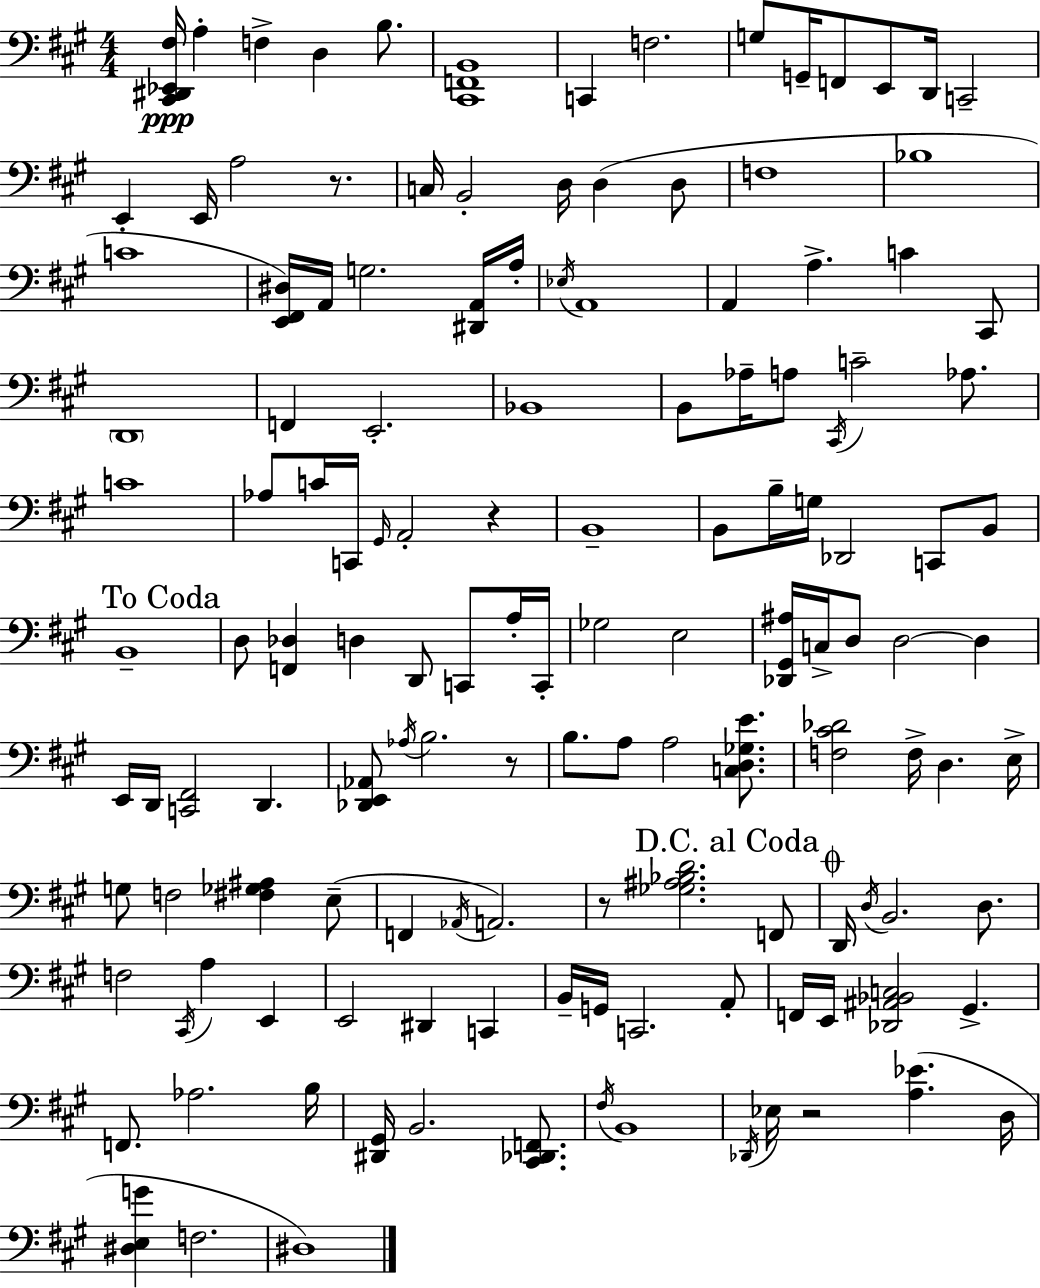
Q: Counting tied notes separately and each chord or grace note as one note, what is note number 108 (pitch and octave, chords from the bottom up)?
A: D#2